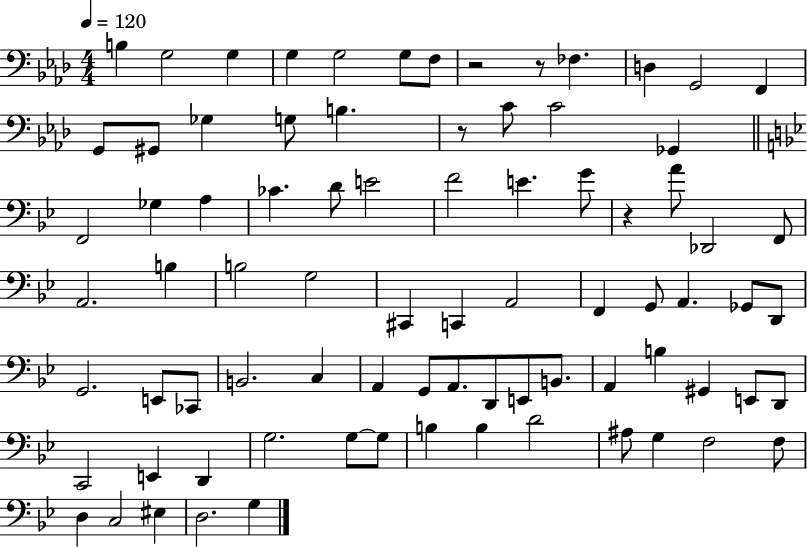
B3/q G3/h G3/q G3/q G3/h G3/e F3/e R/h R/e Fb3/q. D3/q G2/h F2/q G2/e G#2/e Gb3/q G3/e B3/q. R/e C4/e C4/h Gb2/q F2/h Gb3/q A3/q Cb4/q. D4/e E4/h F4/h E4/q. G4/e R/q A4/e Db2/h F2/e A2/h. B3/q B3/h G3/h C#2/q C2/q A2/h F2/q G2/e A2/q. Gb2/e D2/e G2/h. E2/e Cb2/e B2/h. C3/q A2/q G2/e A2/e. D2/e E2/e B2/e. A2/q B3/q G#2/q E2/e D2/e C2/h E2/q D2/q G3/h. G3/e G3/e B3/q B3/q D4/h A#3/e G3/q F3/h F3/e D3/q C3/h E#3/q D3/h. G3/q